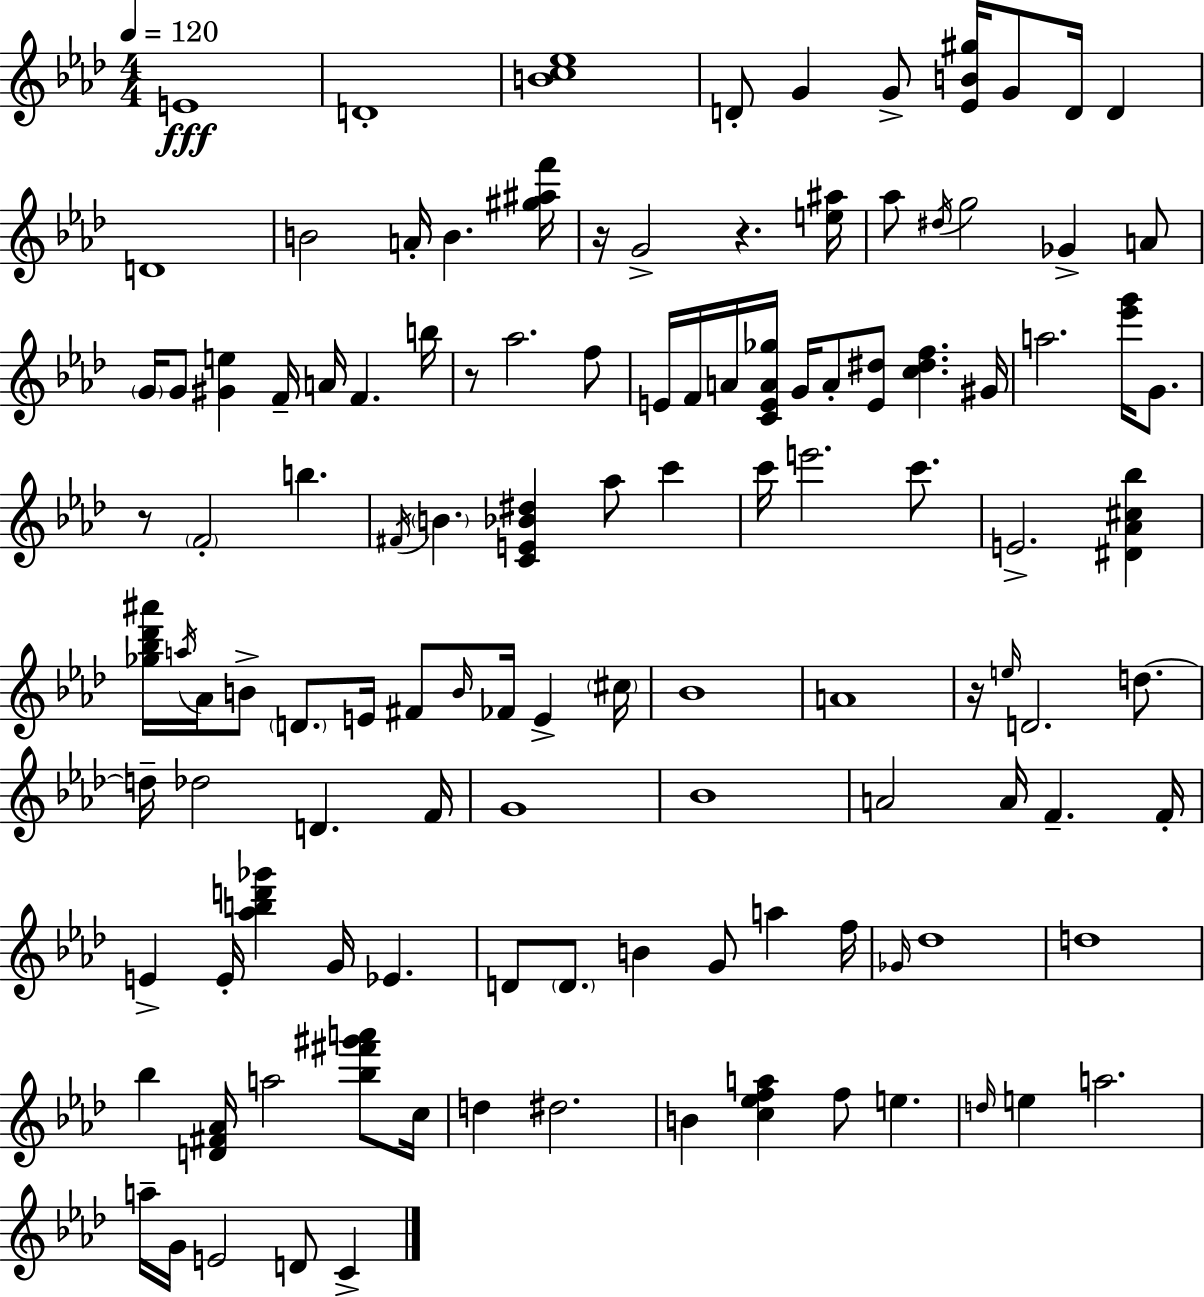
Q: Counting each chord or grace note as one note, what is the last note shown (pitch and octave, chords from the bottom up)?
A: C4